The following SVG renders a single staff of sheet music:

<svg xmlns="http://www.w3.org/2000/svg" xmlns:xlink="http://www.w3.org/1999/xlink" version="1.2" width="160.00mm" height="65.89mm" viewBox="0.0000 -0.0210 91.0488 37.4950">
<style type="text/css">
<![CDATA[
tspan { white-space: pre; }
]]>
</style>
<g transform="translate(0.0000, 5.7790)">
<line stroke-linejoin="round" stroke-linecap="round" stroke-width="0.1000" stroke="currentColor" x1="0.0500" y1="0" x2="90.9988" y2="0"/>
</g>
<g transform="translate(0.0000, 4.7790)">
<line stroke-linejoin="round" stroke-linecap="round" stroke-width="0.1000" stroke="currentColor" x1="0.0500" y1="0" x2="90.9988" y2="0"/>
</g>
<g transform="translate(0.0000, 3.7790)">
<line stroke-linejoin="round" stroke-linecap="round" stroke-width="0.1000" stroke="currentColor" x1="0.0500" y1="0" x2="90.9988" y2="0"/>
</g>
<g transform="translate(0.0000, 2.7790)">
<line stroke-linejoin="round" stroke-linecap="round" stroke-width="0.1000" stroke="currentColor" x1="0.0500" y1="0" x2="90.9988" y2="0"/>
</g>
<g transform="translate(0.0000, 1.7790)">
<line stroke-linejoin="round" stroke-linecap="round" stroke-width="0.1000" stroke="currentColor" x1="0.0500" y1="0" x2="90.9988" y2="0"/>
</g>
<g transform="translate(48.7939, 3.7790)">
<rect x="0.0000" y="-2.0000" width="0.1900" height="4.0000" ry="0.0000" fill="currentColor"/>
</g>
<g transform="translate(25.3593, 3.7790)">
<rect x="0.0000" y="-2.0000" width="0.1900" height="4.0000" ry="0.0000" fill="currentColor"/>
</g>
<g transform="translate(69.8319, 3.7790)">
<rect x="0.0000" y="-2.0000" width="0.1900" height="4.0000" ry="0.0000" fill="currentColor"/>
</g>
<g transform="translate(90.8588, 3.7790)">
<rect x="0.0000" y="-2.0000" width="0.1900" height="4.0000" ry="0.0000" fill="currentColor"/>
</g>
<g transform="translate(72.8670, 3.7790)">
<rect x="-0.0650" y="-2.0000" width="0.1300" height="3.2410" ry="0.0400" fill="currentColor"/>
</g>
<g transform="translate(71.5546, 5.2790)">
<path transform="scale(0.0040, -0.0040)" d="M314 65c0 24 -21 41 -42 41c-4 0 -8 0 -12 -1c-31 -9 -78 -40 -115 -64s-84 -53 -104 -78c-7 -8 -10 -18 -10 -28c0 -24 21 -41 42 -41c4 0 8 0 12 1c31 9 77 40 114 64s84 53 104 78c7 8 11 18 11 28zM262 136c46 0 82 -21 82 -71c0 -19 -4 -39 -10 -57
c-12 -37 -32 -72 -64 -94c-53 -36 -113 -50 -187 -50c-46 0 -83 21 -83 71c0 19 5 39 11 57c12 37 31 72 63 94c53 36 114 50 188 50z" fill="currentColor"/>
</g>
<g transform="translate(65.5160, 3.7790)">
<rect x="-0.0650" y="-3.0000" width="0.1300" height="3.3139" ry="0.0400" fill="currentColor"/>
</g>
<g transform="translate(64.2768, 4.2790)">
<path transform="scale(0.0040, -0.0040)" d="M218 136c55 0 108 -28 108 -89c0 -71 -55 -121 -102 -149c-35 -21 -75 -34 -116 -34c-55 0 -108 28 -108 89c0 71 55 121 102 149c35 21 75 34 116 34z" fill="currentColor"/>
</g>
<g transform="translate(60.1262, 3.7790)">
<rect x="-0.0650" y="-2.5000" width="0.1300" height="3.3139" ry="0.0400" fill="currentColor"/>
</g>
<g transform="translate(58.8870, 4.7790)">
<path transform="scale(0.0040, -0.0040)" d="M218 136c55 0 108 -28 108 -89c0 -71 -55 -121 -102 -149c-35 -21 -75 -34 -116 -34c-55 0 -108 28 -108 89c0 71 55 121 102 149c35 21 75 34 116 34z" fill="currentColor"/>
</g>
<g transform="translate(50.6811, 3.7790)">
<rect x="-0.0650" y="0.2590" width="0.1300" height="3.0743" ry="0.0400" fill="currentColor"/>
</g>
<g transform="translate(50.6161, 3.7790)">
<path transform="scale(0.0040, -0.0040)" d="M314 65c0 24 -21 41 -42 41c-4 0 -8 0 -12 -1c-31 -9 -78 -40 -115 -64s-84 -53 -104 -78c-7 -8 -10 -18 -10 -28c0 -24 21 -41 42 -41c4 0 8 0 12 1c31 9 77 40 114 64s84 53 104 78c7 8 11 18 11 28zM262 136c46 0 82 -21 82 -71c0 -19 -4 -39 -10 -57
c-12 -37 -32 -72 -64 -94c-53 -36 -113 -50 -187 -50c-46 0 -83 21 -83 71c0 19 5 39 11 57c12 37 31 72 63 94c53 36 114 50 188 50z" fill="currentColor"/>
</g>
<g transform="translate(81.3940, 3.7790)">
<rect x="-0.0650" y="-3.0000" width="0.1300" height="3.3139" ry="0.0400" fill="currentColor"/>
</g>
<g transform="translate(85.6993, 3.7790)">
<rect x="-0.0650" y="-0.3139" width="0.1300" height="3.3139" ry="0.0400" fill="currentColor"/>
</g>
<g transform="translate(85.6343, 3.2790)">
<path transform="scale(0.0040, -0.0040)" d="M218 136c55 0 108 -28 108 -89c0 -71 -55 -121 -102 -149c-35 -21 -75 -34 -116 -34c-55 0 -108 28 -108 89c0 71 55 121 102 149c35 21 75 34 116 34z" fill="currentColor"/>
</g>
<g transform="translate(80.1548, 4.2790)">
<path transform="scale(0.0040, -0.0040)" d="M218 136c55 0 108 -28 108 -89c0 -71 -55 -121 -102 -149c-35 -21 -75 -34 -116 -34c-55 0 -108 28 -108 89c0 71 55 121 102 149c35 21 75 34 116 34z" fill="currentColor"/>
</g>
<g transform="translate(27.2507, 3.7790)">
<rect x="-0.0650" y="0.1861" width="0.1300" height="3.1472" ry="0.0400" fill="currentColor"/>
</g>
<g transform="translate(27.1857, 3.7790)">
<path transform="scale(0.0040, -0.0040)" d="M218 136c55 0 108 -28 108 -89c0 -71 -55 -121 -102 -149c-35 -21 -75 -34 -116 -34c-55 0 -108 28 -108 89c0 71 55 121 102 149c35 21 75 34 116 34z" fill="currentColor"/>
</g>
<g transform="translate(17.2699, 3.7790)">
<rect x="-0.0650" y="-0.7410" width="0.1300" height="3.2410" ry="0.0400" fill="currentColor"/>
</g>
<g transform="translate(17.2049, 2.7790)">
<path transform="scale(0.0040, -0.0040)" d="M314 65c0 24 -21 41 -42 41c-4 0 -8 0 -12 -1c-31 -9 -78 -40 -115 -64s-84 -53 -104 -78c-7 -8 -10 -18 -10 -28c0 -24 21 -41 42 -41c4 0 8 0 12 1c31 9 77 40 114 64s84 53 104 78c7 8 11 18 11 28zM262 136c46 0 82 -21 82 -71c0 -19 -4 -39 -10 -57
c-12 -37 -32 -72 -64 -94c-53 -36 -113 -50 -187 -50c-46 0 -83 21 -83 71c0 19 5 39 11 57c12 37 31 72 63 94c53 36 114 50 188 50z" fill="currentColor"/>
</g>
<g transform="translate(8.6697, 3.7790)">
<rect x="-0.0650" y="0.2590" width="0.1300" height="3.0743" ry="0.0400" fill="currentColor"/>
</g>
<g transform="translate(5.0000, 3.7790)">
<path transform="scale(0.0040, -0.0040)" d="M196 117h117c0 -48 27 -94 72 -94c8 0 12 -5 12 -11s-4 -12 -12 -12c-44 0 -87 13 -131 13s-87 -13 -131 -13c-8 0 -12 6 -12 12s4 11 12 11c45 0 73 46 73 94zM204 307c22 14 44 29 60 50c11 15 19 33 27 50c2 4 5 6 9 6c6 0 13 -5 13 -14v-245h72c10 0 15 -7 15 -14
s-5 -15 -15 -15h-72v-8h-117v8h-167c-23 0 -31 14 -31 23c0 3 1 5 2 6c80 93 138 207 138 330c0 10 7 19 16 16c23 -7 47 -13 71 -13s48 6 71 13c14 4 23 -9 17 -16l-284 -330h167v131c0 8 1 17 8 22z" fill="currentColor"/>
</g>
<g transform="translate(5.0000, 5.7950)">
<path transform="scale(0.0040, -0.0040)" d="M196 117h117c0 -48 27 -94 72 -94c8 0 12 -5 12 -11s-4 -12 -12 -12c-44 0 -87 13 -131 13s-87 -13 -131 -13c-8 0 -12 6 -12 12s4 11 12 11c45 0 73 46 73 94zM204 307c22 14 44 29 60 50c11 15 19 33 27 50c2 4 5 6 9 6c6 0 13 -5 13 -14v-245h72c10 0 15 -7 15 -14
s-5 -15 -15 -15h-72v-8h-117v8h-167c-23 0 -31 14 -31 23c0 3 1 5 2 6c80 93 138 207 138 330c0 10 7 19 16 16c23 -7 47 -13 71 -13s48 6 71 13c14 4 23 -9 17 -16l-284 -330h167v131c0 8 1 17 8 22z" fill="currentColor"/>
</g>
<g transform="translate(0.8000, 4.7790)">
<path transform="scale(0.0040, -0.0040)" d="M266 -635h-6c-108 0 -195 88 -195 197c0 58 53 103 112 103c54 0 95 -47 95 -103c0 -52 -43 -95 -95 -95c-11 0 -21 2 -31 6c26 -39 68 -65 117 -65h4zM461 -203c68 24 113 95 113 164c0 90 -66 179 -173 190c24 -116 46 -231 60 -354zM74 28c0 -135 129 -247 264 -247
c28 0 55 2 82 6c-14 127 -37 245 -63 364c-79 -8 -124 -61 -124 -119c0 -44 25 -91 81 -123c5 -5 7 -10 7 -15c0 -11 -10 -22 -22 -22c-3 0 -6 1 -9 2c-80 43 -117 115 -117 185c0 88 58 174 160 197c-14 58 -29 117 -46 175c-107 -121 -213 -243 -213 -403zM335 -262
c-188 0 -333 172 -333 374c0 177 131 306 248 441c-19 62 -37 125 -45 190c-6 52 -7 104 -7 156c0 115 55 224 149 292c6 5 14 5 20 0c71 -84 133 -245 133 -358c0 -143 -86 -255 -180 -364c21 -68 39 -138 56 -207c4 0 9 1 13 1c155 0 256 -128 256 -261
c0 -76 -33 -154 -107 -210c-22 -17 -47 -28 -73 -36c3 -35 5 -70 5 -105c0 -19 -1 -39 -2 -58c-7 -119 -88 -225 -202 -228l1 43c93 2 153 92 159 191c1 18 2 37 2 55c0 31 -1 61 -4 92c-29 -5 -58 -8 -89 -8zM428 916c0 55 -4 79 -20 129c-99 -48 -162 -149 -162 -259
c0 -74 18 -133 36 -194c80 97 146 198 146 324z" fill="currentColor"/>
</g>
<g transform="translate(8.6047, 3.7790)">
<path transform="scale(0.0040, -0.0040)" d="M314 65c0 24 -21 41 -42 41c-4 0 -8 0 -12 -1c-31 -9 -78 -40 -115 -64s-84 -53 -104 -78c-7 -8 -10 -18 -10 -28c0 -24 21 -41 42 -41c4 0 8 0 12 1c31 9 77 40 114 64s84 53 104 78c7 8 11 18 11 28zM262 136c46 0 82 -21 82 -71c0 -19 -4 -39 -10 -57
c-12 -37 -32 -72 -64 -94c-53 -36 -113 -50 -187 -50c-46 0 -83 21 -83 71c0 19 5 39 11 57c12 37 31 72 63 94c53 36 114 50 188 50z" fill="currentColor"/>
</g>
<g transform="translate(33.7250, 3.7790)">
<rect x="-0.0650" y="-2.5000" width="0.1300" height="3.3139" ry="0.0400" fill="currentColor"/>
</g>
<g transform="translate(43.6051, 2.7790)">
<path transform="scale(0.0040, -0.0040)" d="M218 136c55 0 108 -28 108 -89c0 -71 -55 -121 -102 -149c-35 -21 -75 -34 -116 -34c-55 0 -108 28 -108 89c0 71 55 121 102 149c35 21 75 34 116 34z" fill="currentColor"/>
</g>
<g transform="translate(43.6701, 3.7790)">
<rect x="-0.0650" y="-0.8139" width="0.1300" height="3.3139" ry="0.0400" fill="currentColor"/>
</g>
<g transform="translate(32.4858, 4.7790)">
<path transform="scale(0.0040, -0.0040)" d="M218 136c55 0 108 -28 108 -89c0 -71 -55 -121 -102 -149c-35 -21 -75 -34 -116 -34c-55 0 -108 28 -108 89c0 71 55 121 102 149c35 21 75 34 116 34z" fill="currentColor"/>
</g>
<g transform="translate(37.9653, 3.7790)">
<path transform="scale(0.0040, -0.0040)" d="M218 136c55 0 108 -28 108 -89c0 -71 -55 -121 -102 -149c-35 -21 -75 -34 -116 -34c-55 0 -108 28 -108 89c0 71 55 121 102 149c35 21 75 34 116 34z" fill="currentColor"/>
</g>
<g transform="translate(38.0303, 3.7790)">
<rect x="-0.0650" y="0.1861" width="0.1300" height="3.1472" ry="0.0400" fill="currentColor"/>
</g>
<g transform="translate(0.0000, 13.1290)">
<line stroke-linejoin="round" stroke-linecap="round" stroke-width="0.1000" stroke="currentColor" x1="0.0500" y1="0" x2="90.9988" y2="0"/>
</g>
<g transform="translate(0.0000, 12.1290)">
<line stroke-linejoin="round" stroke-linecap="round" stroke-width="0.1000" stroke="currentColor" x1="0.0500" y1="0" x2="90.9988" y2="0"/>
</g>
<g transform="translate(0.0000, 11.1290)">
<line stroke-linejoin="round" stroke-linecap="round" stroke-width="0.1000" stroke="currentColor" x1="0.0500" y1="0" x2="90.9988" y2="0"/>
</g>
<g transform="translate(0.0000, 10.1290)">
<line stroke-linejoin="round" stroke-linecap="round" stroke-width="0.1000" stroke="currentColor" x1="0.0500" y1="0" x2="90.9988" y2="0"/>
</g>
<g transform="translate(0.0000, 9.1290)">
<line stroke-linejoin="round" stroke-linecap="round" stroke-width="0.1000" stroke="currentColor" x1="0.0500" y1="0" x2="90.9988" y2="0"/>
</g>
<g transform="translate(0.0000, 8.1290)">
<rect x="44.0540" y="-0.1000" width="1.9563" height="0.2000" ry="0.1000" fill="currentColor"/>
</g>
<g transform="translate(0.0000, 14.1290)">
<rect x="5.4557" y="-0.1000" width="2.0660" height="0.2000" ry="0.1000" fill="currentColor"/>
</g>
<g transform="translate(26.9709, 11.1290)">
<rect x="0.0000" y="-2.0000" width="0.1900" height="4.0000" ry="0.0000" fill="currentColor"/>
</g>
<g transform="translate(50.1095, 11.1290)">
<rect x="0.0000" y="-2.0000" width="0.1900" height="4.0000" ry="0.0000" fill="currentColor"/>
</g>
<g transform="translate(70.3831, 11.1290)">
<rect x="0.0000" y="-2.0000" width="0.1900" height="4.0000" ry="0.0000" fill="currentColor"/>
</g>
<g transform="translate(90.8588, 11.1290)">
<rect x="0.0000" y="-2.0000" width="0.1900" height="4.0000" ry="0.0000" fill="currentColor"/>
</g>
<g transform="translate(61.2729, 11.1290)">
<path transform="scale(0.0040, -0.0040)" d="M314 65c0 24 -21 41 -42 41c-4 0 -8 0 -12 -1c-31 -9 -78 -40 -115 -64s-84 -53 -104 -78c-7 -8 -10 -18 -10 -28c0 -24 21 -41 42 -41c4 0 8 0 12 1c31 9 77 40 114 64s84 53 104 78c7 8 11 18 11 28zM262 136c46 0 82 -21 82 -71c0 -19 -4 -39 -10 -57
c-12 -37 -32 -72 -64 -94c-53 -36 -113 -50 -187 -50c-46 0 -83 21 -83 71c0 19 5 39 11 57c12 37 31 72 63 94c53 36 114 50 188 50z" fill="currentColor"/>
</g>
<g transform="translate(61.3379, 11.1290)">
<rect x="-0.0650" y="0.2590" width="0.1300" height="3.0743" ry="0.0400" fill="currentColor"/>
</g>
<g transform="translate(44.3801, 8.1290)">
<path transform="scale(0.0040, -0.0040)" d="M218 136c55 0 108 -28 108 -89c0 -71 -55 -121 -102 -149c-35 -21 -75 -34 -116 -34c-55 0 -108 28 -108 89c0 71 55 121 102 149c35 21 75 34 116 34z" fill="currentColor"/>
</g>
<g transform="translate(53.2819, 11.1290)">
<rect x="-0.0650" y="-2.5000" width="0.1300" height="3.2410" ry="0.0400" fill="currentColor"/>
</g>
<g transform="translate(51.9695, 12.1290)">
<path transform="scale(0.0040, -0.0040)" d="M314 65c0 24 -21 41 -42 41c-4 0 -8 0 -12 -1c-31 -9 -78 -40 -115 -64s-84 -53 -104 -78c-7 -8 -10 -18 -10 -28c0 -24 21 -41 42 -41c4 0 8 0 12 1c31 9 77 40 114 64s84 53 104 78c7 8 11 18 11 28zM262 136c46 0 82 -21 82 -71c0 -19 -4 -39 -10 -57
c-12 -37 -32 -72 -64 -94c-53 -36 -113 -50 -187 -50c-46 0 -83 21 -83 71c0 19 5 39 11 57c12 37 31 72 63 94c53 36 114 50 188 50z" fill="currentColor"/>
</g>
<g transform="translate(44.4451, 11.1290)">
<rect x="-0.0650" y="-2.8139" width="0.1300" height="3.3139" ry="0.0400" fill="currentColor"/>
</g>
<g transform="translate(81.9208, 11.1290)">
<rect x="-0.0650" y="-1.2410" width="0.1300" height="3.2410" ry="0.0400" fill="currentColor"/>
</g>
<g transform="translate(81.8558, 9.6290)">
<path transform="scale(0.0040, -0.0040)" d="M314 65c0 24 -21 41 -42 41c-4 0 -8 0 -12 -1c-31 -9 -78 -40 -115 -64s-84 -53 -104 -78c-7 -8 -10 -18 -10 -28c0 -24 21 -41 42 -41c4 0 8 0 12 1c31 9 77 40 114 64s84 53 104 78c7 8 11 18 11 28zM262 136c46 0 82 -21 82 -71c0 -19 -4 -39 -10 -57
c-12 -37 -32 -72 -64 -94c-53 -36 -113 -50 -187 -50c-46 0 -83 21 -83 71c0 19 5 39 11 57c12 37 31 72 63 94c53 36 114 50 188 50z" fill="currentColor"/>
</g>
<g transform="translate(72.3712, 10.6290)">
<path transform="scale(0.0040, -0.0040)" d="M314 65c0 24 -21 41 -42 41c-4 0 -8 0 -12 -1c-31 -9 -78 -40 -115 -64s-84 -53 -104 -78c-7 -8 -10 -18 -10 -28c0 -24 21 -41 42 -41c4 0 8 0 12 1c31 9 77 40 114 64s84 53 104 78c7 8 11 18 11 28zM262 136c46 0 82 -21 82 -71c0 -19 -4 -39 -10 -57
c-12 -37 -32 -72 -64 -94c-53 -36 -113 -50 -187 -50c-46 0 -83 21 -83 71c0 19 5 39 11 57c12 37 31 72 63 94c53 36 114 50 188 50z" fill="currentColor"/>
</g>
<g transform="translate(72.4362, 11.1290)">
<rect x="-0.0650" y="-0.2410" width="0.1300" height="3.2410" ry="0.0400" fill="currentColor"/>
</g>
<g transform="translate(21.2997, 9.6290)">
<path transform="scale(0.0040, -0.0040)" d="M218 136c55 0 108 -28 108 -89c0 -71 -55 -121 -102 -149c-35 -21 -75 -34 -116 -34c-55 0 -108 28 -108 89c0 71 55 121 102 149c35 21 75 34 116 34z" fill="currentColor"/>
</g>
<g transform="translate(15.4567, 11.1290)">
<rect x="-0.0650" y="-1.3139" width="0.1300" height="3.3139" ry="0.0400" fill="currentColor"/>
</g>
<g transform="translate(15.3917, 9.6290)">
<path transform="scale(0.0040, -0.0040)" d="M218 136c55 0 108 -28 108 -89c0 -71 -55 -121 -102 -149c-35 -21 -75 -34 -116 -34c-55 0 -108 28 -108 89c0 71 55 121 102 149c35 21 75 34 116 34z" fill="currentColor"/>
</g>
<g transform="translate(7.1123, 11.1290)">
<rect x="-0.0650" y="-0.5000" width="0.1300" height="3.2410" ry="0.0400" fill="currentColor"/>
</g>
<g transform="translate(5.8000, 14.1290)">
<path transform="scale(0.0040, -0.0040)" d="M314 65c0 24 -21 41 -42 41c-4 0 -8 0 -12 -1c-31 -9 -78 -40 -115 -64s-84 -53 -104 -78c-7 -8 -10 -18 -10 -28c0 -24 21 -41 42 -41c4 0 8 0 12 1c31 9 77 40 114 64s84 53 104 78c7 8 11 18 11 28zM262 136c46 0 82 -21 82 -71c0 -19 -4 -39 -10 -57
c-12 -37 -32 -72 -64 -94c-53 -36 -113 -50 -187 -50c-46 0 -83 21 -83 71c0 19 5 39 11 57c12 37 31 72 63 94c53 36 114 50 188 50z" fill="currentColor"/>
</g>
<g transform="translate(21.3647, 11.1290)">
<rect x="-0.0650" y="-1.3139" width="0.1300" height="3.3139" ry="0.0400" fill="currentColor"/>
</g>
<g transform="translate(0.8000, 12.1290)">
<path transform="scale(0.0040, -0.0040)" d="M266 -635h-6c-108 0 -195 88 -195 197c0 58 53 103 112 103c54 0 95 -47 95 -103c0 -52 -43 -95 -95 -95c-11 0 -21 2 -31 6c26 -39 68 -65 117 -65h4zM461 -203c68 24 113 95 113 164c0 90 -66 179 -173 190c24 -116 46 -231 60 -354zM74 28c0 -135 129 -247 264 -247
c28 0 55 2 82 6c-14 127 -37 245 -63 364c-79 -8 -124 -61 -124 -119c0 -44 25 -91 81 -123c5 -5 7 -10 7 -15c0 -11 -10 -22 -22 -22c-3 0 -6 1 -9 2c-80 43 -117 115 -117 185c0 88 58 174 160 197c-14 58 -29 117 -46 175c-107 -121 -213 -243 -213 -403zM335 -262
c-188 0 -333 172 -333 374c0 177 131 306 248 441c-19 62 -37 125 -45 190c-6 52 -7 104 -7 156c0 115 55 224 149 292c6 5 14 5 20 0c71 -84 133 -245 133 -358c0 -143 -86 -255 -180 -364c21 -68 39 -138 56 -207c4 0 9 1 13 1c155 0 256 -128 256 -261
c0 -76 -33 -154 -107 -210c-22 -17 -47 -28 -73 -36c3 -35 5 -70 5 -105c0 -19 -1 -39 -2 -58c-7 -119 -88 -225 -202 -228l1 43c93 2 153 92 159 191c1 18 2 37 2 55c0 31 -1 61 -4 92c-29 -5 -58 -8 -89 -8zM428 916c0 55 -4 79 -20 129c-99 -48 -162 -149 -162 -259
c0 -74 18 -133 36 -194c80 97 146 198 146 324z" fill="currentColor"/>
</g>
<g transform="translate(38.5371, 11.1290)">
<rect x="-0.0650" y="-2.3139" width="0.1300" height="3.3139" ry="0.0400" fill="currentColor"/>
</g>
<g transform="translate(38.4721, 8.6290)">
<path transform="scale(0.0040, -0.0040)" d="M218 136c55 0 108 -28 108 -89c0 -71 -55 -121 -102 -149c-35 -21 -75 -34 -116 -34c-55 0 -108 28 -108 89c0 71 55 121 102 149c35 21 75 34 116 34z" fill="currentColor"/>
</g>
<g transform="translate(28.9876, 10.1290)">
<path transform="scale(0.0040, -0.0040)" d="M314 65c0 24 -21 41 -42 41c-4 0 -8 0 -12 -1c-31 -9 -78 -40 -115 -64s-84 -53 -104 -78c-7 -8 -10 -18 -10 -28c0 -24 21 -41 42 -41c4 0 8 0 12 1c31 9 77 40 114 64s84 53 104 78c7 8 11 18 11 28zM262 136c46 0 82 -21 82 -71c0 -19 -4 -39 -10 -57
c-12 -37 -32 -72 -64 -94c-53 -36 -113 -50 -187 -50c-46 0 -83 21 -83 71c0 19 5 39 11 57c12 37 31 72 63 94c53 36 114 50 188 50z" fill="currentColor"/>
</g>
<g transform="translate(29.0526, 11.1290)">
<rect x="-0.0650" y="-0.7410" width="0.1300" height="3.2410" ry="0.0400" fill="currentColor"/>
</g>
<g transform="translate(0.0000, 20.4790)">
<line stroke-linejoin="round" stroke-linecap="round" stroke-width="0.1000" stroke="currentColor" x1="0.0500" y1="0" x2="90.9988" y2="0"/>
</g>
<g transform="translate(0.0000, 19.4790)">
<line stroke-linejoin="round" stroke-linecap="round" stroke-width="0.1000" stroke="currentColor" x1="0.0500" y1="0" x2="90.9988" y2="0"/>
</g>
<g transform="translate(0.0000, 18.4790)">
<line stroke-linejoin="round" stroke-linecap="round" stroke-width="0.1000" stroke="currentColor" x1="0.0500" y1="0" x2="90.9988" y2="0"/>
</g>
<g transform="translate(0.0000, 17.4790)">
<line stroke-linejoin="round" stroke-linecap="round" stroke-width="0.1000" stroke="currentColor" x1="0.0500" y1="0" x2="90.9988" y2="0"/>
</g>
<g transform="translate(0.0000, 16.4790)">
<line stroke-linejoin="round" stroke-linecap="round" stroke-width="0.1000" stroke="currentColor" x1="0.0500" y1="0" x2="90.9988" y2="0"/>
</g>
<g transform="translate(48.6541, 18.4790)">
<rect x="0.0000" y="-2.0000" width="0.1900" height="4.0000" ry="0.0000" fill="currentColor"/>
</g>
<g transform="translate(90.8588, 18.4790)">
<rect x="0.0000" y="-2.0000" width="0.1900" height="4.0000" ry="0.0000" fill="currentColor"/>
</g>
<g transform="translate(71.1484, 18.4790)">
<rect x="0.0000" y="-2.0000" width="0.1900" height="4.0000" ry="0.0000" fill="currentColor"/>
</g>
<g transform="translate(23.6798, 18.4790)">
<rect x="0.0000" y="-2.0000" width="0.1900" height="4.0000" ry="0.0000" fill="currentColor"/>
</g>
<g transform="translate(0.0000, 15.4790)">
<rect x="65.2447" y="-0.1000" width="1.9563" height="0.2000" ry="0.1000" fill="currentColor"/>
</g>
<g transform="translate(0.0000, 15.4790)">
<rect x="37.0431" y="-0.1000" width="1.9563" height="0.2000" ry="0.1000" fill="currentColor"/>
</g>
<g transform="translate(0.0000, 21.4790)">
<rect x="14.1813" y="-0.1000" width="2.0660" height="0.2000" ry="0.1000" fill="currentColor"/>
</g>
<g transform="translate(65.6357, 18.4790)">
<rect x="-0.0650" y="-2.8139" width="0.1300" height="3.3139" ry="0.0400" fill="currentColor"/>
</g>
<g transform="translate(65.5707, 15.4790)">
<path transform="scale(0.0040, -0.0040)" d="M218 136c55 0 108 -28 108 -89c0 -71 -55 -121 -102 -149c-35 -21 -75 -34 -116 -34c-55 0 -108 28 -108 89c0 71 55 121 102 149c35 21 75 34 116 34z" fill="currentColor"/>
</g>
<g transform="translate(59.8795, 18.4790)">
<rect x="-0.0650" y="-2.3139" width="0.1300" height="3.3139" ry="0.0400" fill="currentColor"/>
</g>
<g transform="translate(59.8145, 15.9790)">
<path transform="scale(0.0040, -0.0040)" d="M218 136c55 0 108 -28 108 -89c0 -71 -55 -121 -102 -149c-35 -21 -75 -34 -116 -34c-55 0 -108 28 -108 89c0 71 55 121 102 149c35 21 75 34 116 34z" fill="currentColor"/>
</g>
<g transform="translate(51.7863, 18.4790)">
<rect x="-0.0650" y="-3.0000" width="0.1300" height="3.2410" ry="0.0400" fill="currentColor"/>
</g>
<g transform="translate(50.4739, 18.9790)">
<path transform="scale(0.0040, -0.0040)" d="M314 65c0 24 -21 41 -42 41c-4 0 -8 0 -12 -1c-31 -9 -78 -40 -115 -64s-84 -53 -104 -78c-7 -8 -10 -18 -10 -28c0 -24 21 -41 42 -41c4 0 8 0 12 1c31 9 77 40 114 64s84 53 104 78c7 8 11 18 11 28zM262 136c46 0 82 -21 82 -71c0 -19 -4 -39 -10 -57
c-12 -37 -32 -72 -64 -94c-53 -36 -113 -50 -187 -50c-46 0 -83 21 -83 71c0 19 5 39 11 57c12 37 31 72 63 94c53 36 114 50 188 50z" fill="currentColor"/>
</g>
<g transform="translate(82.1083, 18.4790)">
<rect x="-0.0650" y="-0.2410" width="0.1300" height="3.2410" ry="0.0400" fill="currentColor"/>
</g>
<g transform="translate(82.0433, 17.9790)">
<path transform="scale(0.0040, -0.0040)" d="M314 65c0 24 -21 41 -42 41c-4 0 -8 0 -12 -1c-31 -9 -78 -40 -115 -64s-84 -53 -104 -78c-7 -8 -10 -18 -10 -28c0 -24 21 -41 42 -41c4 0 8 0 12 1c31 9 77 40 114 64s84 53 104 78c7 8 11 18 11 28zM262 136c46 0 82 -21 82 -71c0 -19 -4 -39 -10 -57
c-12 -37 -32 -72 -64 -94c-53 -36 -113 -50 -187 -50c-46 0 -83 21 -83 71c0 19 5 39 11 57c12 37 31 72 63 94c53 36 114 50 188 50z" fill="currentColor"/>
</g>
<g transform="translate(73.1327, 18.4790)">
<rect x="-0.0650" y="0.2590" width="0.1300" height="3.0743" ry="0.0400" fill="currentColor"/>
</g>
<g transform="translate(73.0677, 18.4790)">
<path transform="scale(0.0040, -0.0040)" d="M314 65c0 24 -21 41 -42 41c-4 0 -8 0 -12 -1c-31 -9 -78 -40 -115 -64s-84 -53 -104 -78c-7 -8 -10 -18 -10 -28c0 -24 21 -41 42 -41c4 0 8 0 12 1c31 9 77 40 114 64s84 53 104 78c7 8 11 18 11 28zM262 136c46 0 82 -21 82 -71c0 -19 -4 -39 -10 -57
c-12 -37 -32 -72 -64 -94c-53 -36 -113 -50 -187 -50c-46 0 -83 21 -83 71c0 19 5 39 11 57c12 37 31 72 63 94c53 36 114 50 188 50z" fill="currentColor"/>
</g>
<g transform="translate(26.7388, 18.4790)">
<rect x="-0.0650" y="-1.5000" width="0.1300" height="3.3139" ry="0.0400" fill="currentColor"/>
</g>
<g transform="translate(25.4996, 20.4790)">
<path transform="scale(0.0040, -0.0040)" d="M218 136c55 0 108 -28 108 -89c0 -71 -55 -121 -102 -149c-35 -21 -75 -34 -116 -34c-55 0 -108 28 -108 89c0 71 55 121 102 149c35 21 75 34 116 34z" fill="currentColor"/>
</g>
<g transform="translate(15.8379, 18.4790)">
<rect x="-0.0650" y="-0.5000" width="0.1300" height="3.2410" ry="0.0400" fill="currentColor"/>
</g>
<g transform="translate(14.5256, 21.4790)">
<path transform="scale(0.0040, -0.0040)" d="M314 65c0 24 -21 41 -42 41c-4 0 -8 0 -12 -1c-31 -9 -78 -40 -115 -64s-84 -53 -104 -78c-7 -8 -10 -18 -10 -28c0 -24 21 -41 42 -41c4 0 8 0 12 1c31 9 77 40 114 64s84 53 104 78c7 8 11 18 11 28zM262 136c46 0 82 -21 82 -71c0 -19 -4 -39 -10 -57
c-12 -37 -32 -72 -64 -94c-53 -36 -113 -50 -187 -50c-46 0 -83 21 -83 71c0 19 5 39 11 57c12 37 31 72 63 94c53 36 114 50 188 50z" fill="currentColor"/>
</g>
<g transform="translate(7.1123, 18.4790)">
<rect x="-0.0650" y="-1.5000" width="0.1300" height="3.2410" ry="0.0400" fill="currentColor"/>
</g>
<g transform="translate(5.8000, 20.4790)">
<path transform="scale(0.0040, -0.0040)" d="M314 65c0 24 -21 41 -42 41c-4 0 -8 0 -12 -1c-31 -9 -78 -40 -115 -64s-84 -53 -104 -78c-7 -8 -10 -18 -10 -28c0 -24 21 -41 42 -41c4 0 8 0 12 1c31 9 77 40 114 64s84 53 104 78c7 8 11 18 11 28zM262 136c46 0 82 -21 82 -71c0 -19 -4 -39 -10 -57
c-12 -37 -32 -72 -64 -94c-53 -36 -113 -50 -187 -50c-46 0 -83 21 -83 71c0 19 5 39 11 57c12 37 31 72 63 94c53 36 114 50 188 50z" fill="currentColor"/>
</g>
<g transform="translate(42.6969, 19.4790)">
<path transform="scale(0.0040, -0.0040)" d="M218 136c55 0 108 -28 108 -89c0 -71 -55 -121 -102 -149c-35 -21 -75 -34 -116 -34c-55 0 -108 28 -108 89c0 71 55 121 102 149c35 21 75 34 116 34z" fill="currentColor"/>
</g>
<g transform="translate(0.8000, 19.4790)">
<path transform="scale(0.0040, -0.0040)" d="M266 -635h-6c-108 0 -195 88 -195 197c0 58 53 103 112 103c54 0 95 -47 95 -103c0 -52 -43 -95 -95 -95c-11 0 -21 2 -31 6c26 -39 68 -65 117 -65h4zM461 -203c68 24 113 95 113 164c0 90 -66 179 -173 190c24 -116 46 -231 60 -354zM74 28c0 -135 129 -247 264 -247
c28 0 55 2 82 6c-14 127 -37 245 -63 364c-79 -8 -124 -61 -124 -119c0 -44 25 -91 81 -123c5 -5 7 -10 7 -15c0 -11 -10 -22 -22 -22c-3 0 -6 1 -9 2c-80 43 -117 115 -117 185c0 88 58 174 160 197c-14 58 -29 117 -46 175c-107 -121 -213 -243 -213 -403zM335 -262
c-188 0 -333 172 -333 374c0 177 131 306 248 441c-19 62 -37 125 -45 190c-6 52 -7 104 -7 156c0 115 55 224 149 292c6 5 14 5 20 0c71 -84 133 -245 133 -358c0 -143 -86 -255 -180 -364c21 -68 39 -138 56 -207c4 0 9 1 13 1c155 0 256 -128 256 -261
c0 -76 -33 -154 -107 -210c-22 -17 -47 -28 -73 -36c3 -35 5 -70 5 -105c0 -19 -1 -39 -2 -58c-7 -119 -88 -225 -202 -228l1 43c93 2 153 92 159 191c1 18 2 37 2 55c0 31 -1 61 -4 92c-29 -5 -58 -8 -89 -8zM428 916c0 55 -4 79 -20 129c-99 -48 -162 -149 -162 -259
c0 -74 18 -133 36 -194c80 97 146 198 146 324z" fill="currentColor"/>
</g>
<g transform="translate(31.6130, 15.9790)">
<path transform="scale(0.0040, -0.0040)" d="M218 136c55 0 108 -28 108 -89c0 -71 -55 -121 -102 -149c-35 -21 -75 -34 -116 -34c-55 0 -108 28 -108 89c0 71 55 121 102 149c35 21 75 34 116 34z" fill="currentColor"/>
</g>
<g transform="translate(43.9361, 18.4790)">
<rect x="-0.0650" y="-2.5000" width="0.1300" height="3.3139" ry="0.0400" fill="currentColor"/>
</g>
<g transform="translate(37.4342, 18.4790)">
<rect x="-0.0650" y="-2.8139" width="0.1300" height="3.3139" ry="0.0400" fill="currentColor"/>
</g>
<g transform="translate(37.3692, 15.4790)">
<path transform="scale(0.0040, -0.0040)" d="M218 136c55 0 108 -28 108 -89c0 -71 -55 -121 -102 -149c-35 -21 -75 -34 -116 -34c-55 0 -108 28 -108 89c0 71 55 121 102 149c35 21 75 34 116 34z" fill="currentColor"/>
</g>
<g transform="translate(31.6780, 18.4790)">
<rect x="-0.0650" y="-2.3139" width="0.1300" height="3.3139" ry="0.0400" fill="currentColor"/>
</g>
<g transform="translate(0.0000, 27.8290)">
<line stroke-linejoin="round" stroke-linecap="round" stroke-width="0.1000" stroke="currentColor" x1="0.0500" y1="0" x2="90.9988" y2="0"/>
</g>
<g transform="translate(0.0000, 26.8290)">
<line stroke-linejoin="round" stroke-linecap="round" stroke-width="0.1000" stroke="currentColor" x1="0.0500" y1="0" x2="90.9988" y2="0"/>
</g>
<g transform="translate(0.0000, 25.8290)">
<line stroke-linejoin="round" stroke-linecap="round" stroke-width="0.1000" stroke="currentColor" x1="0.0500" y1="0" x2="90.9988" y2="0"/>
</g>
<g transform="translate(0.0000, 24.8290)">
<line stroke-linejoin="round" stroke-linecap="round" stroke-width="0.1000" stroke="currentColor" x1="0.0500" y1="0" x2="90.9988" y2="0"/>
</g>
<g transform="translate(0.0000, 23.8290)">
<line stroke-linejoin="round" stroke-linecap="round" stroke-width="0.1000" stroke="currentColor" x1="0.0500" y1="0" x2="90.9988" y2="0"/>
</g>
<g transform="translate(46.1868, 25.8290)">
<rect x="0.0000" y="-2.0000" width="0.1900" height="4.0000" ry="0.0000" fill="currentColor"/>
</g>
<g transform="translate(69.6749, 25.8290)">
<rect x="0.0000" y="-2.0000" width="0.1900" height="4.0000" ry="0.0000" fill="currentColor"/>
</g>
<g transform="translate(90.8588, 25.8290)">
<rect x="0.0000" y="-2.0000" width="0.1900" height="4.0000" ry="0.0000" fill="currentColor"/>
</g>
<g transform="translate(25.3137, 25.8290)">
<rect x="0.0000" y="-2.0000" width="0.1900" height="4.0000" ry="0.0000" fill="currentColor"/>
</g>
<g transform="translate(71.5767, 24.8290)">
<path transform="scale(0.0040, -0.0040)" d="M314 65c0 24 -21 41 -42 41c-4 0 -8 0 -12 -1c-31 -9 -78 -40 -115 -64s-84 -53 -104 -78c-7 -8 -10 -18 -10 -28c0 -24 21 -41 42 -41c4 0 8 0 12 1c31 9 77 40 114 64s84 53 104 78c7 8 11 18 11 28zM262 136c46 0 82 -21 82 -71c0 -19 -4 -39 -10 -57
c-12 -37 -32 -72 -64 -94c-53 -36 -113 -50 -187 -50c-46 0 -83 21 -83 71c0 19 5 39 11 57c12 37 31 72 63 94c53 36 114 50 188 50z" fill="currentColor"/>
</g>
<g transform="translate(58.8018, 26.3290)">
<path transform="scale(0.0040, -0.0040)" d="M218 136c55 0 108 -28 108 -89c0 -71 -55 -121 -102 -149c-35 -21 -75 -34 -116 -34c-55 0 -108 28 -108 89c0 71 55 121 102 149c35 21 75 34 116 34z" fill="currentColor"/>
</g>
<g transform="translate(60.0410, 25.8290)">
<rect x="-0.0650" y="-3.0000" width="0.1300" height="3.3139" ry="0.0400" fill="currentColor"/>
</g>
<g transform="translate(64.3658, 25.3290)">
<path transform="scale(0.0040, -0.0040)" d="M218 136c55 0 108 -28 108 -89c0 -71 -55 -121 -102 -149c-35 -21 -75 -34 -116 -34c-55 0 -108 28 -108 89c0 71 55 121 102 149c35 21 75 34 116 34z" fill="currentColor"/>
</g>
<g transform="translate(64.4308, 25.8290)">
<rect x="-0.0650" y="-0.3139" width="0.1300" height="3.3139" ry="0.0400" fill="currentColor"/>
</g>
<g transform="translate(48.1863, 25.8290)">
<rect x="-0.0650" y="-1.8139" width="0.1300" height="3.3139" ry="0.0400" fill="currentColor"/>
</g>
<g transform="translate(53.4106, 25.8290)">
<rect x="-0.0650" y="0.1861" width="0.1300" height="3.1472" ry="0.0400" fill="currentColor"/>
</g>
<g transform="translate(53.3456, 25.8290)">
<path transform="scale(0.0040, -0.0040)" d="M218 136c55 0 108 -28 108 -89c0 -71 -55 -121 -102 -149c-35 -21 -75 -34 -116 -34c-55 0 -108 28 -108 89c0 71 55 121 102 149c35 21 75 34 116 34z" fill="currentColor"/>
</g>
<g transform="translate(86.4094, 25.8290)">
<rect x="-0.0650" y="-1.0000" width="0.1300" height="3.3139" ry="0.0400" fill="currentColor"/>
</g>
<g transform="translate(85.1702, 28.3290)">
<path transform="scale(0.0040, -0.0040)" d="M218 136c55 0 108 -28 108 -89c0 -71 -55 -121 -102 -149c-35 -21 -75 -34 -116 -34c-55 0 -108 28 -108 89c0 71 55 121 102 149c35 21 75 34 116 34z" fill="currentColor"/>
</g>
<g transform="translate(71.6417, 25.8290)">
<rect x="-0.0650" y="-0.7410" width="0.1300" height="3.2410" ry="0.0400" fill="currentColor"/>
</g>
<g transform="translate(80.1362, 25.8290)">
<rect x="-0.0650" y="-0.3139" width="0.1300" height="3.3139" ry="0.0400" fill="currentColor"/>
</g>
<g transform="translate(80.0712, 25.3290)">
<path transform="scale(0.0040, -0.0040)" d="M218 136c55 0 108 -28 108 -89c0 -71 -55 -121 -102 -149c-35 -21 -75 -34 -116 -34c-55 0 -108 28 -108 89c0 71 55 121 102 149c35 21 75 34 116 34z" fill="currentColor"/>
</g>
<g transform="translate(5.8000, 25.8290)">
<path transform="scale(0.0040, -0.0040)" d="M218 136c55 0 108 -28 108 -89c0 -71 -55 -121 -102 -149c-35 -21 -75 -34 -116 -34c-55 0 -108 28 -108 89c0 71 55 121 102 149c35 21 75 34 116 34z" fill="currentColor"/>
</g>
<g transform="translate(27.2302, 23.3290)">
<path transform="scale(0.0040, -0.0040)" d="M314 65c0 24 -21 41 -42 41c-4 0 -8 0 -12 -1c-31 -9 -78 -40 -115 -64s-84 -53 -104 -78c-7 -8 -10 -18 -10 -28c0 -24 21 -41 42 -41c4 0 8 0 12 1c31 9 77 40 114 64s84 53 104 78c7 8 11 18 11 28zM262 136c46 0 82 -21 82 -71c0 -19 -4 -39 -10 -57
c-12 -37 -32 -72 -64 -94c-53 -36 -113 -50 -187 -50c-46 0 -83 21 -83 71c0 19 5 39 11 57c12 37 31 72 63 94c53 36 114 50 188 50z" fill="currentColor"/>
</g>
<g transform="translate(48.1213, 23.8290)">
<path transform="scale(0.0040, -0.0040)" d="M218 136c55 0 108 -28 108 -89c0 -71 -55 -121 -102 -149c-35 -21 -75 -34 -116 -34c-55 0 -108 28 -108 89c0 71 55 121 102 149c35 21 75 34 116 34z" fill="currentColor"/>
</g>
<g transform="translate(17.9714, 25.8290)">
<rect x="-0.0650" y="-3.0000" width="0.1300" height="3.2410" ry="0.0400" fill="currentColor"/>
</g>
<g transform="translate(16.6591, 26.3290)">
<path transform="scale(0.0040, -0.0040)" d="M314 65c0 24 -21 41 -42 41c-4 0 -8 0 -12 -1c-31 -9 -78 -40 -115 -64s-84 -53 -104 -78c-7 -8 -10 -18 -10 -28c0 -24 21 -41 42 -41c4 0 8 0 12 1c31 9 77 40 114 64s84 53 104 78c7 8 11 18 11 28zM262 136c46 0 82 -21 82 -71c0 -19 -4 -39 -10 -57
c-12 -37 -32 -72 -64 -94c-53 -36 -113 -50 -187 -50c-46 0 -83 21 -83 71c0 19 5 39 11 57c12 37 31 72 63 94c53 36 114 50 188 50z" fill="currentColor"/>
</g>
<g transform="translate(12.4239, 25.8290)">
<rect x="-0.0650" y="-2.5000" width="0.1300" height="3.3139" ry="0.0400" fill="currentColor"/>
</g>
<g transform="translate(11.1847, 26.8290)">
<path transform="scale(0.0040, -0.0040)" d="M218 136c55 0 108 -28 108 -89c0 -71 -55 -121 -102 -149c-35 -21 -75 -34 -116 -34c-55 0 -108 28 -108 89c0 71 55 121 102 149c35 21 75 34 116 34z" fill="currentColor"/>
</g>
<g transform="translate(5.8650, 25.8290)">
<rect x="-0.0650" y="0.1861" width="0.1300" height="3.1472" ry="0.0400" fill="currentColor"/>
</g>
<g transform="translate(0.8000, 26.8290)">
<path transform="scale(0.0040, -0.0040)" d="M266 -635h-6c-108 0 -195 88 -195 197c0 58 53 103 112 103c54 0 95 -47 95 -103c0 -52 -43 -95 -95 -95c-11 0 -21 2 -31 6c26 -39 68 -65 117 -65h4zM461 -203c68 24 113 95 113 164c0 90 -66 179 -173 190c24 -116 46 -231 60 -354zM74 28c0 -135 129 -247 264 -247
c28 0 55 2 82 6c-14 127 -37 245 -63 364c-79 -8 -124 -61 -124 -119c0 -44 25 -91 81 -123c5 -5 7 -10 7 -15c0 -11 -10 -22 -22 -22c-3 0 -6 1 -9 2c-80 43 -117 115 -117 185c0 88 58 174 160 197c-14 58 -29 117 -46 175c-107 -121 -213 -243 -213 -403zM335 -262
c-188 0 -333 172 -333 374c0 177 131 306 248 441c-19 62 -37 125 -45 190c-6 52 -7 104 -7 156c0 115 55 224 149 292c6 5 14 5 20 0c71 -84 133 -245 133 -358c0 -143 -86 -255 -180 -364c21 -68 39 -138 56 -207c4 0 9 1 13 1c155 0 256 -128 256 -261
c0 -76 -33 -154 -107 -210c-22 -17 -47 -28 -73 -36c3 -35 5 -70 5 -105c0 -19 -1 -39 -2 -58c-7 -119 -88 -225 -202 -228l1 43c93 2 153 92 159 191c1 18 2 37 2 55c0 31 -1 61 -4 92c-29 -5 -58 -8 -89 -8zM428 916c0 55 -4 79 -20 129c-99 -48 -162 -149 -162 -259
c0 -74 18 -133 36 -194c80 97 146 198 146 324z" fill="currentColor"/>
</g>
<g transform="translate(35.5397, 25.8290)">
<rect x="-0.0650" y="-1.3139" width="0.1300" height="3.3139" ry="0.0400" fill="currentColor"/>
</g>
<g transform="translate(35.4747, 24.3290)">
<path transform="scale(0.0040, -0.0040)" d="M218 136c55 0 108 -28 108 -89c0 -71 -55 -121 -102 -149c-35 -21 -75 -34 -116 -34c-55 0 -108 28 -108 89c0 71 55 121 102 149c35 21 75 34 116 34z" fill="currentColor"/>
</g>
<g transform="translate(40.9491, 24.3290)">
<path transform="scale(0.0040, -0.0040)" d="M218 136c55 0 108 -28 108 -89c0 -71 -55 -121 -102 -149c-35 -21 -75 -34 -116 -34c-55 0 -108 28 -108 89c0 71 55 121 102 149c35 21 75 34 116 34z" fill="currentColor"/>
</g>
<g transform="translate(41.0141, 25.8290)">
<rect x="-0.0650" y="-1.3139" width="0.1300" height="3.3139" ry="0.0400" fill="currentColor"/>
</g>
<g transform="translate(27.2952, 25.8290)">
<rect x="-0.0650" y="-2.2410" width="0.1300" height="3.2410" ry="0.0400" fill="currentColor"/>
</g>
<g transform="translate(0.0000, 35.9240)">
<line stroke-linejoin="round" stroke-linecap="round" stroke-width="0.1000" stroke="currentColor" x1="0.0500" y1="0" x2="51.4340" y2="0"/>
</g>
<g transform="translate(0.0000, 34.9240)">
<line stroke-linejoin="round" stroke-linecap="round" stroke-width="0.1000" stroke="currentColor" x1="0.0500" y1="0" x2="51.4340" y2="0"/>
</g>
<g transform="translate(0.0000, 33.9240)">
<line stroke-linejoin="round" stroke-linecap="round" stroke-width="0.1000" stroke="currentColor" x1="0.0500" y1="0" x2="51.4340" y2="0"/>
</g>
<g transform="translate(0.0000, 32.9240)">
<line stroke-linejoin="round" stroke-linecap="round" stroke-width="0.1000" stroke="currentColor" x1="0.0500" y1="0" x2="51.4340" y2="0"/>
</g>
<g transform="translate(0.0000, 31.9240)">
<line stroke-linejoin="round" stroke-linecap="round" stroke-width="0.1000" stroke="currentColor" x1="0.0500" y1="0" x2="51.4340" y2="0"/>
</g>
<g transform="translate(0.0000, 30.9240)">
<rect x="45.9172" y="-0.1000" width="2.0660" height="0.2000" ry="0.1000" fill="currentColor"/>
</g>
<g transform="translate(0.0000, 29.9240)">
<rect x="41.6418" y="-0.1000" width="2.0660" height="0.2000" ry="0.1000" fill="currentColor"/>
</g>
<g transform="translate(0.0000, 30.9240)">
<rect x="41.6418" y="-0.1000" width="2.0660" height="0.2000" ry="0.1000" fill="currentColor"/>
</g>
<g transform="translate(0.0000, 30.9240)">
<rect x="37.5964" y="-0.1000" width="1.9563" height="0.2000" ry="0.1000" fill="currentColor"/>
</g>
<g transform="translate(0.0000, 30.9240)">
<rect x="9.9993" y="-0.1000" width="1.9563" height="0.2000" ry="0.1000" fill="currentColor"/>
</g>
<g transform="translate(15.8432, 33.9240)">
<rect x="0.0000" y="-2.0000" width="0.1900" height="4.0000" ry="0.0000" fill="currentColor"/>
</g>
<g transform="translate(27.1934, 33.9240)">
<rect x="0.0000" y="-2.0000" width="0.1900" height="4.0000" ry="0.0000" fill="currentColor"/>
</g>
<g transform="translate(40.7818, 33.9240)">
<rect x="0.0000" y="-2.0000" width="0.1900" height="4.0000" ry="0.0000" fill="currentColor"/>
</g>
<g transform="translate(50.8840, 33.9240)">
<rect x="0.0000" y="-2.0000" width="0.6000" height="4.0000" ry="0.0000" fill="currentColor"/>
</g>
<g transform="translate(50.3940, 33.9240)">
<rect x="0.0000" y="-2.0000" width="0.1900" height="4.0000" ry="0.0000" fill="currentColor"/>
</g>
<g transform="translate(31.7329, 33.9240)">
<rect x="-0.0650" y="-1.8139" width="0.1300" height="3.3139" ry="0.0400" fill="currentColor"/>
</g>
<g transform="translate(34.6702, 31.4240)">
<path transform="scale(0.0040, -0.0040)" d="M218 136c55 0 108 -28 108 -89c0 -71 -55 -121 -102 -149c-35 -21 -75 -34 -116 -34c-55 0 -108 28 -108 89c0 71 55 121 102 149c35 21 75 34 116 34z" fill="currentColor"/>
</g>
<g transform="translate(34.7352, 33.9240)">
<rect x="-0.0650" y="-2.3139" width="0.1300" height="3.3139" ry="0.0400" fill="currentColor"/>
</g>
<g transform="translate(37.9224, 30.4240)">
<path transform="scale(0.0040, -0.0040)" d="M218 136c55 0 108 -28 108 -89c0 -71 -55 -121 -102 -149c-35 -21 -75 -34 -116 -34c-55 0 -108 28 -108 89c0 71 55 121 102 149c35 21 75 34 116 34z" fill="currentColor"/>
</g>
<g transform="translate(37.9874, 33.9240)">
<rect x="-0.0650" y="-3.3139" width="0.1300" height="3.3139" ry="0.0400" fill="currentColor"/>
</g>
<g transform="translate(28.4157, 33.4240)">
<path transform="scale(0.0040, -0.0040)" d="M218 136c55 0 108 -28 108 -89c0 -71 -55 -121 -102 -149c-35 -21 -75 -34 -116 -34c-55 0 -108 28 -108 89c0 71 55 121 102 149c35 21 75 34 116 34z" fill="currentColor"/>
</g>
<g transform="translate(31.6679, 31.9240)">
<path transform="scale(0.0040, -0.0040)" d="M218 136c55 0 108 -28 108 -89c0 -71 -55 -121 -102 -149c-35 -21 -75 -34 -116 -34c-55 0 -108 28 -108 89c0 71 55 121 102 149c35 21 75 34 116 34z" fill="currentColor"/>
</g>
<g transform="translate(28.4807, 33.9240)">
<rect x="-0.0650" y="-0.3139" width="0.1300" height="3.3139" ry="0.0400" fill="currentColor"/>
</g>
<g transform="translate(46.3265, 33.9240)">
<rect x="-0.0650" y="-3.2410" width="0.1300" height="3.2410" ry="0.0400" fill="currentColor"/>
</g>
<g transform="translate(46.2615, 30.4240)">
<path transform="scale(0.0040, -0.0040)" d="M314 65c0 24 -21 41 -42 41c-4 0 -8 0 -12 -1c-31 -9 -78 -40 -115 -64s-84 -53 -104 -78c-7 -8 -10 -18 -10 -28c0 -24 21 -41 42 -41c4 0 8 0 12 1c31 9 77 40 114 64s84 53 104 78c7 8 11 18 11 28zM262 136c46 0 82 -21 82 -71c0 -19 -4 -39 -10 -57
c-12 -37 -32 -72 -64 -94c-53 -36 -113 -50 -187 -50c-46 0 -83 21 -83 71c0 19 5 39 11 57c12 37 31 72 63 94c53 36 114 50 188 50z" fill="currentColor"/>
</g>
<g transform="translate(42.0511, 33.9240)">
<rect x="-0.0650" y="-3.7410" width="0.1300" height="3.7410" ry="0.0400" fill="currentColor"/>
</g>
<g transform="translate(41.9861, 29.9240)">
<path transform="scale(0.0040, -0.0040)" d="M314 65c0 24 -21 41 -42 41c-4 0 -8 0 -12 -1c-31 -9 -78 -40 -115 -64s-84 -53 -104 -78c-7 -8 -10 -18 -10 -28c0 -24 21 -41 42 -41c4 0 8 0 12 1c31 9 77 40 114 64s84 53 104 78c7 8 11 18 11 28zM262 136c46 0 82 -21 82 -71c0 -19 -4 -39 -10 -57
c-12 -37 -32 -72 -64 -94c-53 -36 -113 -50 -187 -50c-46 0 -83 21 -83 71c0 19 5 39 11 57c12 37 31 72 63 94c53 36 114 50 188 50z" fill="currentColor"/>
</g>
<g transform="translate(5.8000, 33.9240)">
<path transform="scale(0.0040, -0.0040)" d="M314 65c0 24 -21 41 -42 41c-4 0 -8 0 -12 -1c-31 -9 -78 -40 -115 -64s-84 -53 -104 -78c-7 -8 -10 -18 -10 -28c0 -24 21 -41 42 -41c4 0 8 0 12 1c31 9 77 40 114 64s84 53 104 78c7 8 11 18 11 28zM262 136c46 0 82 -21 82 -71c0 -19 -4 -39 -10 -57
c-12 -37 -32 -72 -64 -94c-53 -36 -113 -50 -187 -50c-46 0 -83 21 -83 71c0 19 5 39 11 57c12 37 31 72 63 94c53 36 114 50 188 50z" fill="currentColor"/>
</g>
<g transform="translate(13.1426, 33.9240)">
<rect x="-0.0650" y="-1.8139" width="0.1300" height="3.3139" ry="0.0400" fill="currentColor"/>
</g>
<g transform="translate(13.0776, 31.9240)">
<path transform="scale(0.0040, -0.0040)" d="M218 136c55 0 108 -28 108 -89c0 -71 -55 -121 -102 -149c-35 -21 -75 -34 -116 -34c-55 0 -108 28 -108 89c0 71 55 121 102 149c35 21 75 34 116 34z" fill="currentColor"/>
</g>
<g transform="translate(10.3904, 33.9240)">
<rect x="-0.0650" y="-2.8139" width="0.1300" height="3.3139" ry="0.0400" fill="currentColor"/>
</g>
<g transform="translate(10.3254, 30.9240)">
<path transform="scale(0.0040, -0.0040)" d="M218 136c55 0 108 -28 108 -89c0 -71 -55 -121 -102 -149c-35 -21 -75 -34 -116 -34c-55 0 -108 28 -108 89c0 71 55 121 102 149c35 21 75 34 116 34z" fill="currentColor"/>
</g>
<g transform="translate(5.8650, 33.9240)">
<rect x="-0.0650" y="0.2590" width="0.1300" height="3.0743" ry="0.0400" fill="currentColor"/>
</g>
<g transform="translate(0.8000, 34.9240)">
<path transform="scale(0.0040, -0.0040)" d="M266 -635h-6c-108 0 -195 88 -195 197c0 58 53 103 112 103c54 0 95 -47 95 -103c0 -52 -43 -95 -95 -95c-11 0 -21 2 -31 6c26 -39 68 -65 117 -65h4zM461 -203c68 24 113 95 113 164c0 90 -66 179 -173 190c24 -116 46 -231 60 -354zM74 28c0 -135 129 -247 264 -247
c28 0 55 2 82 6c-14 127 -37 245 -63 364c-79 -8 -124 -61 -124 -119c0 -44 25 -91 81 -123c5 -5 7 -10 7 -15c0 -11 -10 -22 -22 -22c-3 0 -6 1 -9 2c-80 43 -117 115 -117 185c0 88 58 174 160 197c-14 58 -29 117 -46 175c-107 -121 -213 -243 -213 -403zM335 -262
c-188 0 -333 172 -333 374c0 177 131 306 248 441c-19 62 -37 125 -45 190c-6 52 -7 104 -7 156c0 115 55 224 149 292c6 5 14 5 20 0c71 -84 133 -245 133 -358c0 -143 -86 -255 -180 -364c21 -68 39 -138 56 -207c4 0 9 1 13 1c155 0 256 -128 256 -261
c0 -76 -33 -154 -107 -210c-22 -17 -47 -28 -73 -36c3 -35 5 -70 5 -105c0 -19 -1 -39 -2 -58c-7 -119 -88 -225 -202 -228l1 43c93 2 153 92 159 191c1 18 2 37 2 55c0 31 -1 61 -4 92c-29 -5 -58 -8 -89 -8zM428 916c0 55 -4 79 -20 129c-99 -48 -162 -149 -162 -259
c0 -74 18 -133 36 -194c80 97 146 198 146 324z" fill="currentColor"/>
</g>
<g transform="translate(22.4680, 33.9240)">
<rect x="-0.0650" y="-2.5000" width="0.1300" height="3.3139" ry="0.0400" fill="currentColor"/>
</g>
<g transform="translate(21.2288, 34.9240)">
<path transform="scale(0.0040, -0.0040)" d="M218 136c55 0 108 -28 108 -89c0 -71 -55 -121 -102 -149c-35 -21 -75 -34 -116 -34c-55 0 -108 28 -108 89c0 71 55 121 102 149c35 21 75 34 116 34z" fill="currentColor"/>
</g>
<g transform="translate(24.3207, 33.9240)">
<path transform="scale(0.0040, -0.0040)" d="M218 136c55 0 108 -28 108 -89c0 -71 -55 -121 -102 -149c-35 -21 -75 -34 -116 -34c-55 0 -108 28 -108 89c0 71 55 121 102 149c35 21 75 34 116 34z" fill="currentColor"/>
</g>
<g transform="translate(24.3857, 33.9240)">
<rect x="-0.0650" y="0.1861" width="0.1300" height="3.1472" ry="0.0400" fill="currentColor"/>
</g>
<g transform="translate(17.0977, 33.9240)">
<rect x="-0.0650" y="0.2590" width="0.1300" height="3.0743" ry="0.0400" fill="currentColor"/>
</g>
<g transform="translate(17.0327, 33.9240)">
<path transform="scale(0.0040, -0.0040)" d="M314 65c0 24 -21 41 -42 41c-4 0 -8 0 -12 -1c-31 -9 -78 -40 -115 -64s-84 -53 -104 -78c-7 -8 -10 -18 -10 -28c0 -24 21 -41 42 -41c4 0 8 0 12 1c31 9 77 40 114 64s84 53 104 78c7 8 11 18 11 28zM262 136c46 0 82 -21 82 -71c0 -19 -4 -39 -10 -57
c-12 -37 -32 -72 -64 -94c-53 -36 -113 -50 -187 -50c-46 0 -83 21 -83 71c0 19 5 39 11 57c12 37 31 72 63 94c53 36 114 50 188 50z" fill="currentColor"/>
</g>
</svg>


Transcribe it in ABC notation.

X:1
T:
M:4/4
L:1/8
K:C
B4 d4 | B2 G2 B2 d2 | B4 G2 A2 | F4 A2 c2 |
C4 e2 e2 | d4 g2 a2 | G4 B4 | c4 e4 |
E4 C4 | E2 g2 a2 G2 | A4 g2 a2 | B4 c4 |
B2 G2 A4 | g4 e2 e2 | f2 B2 A2 c2 | d4 c2 D2 |
B4 a2 f2 | B4 G2 B2 | c2 f2 g2 b2 | c'4 b4 |]